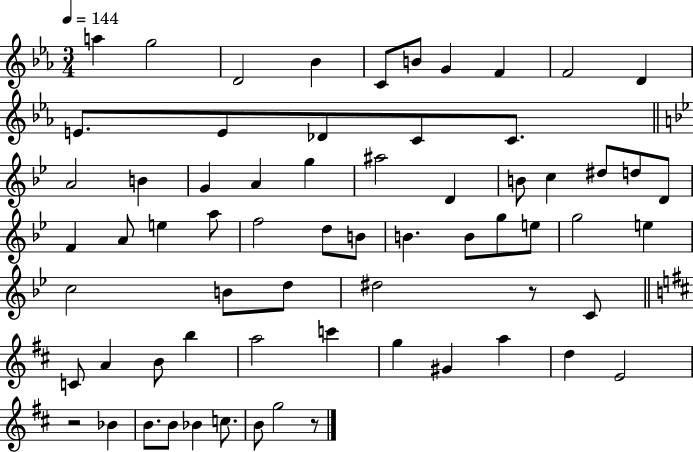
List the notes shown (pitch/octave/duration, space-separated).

A5/q G5/h D4/h Bb4/q C4/e B4/e G4/q F4/q F4/h D4/q E4/e. E4/e Db4/e C4/e C4/e. A4/h B4/q G4/q A4/q G5/q A#5/h D4/q B4/e C5/q D#5/e D5/e D4/e F4/q A4/e E5/q A5/e F5/h D5/e B4/e B4/q. B4/e G5/e E5/e G5/h E5/q C5/h B4/e D5/e D#5/h R/e C4/e C4/e A4/q B4/e B5/q A5/h C6/q G5/q G#4/q A5/q D5/q E4/h R/h Bb4/q B4/e. B4/e Bb4/q C5/e. B4/e G5/h R/e